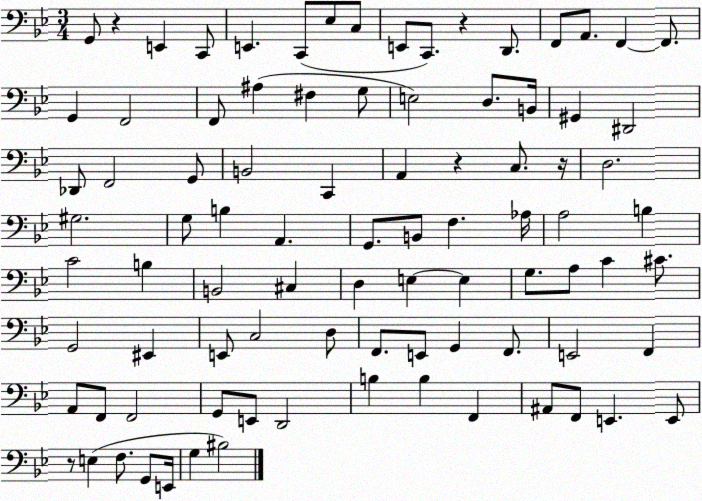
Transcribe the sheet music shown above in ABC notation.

X:1
T:
M:3/4
L:1/8
K:Bb clef=bass
G,, z2 =E,,2 C,, | =E,,3 (C,, _E, C, | =E,, C,,3/2) z2 D,,3/2 | F,, A,,3/2 F,,2- F,,3/2 |
G,,2 F,,4 | F,, (^A,2 ^F,2 G, | =E,4) D,3/2 =B,,/2 | ^G,,2 ^D,,4 |
_D,, F,,4 G,, | =B,,4 C,,2 | A,,2 z2 C,3/2 z/2 | D,6 |
^G,6 | G, =B,2 A,,3 | G,,3/2 =B,, F,3 _A,/2 | A,4 =B,2 |
C4 =B,2 | =B,,4 ^C,2 | D,2 =E,2- =E,2 | G,3/2 A, C2 ^C3/2 |
G,,4 ^E,,2 | =E,, C,4 D, | F,,3/2 =E,, G,,2 F,,3/2 | =E,,4 F,,2 |
A,, F,, F,,4 | G,, =E,, D,,4 | =B,2 =B,2 F,,2 | ^A,, F,, =E,,3 =E,, |
z (=E,2 F,3/2 G,, =E,,/2 | G,2 ^B,4) |]